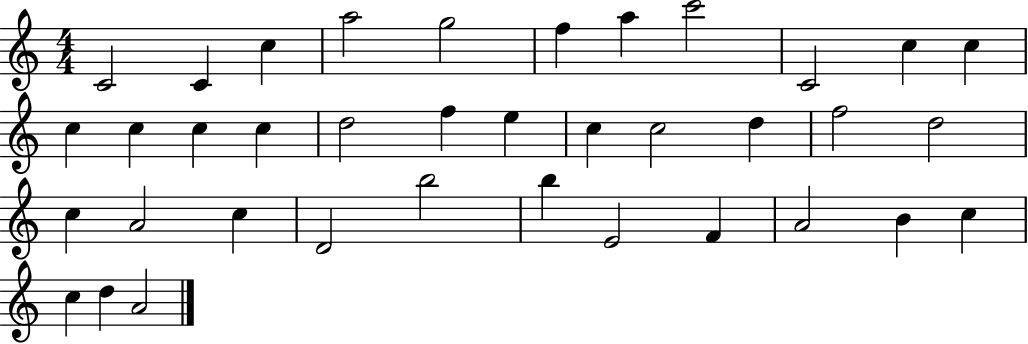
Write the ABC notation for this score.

X:1
T:
M:4/4
L:1/8
K:C
C4 C2 c2 | a4 g4 | f2 a2 c'4 | C4 c2 c2 |
c2 c2 c2 c2 | d4 f2 e2 | c2 c4 d2 | f4 d4 |
c2 A4 c2 | D4 b4 | b2 E4 F2 | A4 B2 c2 |
c2 d2 A4 |]